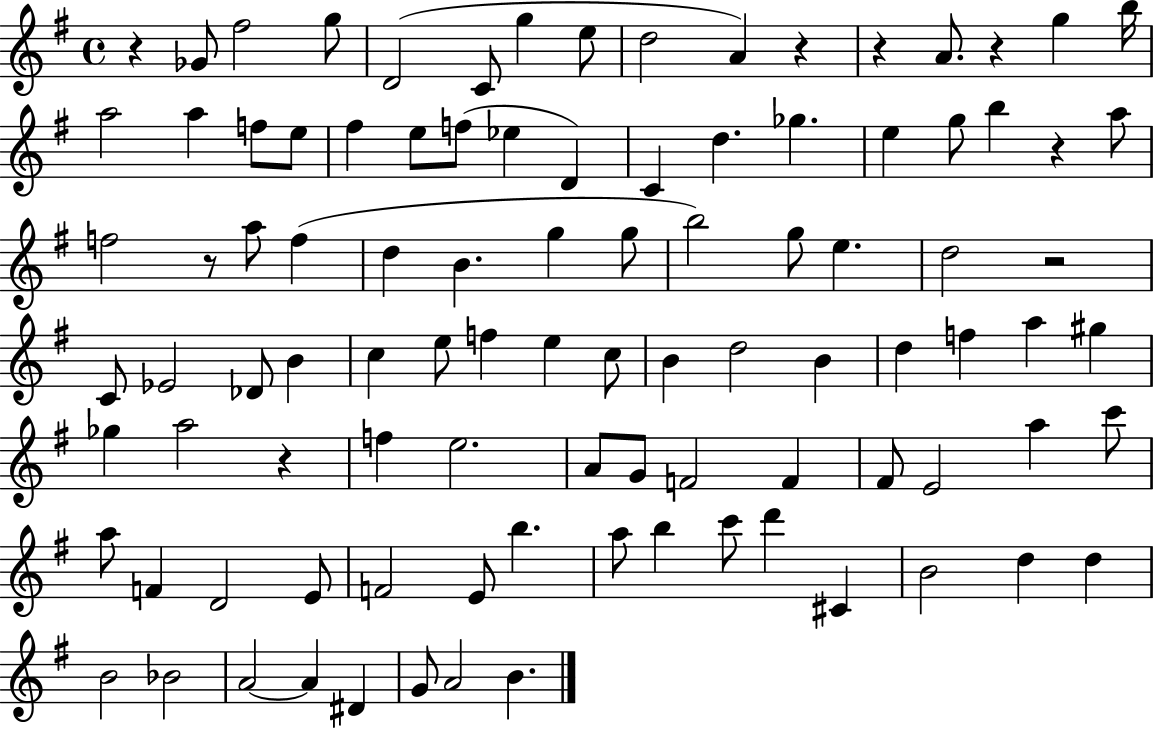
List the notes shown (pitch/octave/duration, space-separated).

R/q Gb4/e F#5/h G5/e D4/h C4/e G5/q E5/e D5/h A4/q R/q R/q A4/e. R/q G5/q B5/s A5/h A5/q F5/e E5/e F#5/q E5/e F5/e Eb5/q D4/q C4/q D5/q. Gb5/q. E5/q G5/e B5/q R/q A5/e F5/h R/e A5/e F5/q D5/q B4/q. G5/q G5/e B5/h G5/e E5/q. D5/h R/h C4/e Eb4/h Db4/e B4/q C5/q E5/e F5/q E5/q C5/e B4/q D5/h B4/q D5/q F5/q A5/q G#5/q Gb5/q A5/h R/q F5/q E5/h. A4/e G4/e F4/h F4/q F#4/e E4/h A5/q C6/e A5/e F4/q D4/h E4/e F4/h E4/e B5/q. A5/e B5/q C6/e D6/q C#4/q B4/h D5/q D5/q B4/h Bb4/h A4/h A4/q D#4/q G4/e A4/h B4/q.